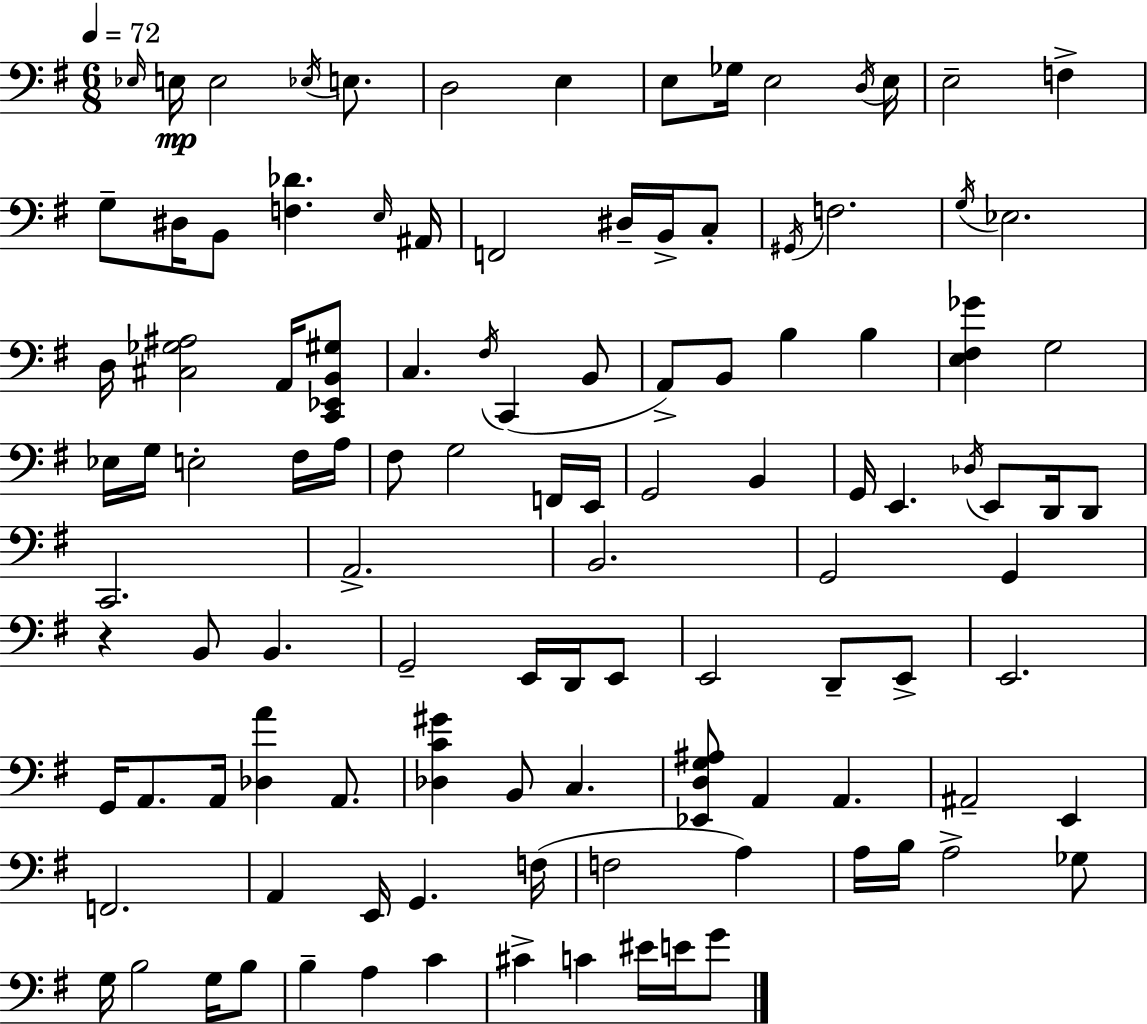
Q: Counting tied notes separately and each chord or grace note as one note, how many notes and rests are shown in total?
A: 111